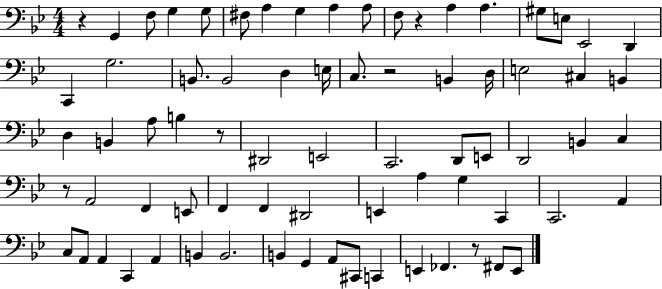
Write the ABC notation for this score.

X:1
T:
M:4/4
L:1/8
K:Bb clef=bass
z2 G,,2 F, G,2 G, | ^F, A,2 G,2 A,2 A, | F, z2 A,2 A,3 | ^G, =E, _E,,4 D,,2 |
C,,2 G,6 | =B,,3/2 =B,,4 D,2 =E,/2 | C,3/2 z4 =B,,2 D,/2 | =E,4 ^C,2 =B,,2 |
D,2 =B,,2 A, =B,2 z | ^D,,4 =E,,4 | C,,6 D,, =E,, | D,,4 =B,,2 C,2 |
z A,,4 F,,2 =E,, | F,,2 F,,2 ^D,,4 | =E,,2 A,2 G,2 C,,2 | C,,6 A,,2 |
C, A,, A,,2 C,,2 A,,2 | =B,,2 =B,,6 | =B,,2 G,,2 A,, ^C,, =C,,2 | =E,,2 _F,,3 z ^F,, =E,, |]